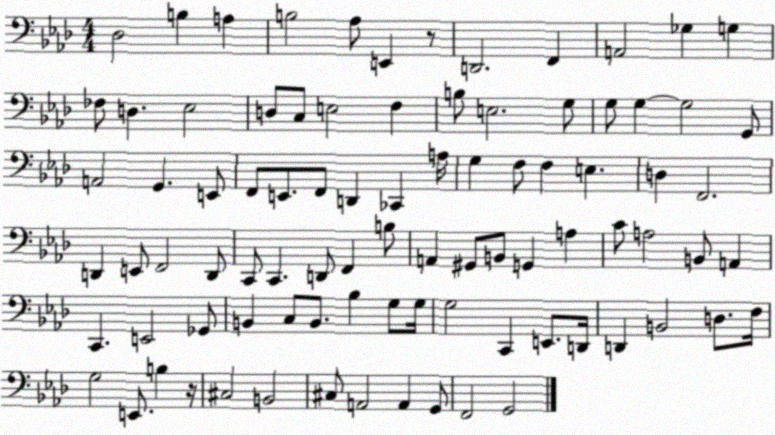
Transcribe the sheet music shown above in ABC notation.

X:1
T:
M:4/4
L:1/8
K:Ab clef=bass
D,4 =B,2 =A,2 | =B,4 A, =E,,2 z | =D,,6 F,,2 | =A,,4 _G,2 =G,2 |
_F, =D,3 E,4 | =D, C, =E,4 F,2 | =B, =E,6 G, | G, G,2- G,4 G,, |
=A,,4 G,,3 =E,, | F,, =E,,3/2 F,, =D,,2 _C,,2 =A,/2 | G,2 F, F,2 =E,3 | =D,2 F,,6 |
=D,,2 =E,, F,,4 =D,, | C,, C,,3 =D,, F,,2 =B, | =A,,2 ^G,, =B,, =G,,2 =A,2 | C =A,4 =B,, =A,,2 |
C,,3 =E,,4 _G,, | =B,,2 C, =B,,3/2 _B,2 G, G,/2 | G,4 C,,2 =E,,3/2 =D,,/2 | =D,,2 =B,,4 =D,3/2 F,/2 |
G,4 =E,,3/2 =B,2 z/2 | ^C,4 =B,,4 | ^C, =A,,4 =A,,2 G,, | F,,4 G,,4 |]